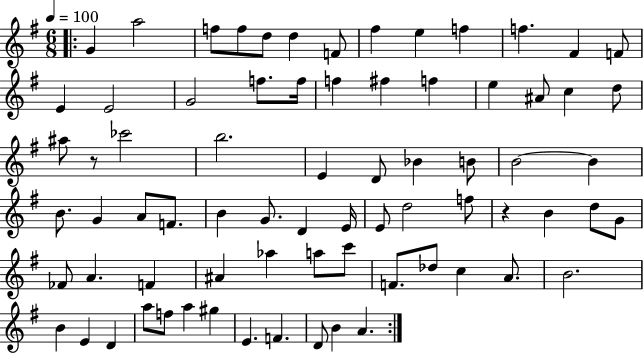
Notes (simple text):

G4/q A5/h F5/e F5/e D5/e D5/q F4/e F#5/q E5/q F5/q F5/q. F#4/q F4/e E4/q E4/h G4/h F5/e. F5/s F5/q F#5/q F5/q E5/q A#4/e C5/q D5/e A#5/e R/e Cb6/h B5/h. E4/q D4/e Bb4/q B4/e B4/h B4/q B4/e. G4/q A4/e F4/e. B4/q G4/e. D4/q E4/s E4/e D5/h F5/e R/q B4/q D5/e G4/e Fb4/e A4/q. F4/q A#4/q Ab5/q A5/e C6/e F4/e. Db5/e C5/q A4/e. B4/h. B4/q E4/q D4/q A5/e F5/e A5/q G#5/q E4/q. F4/q. D4/e B4/q A4/q.